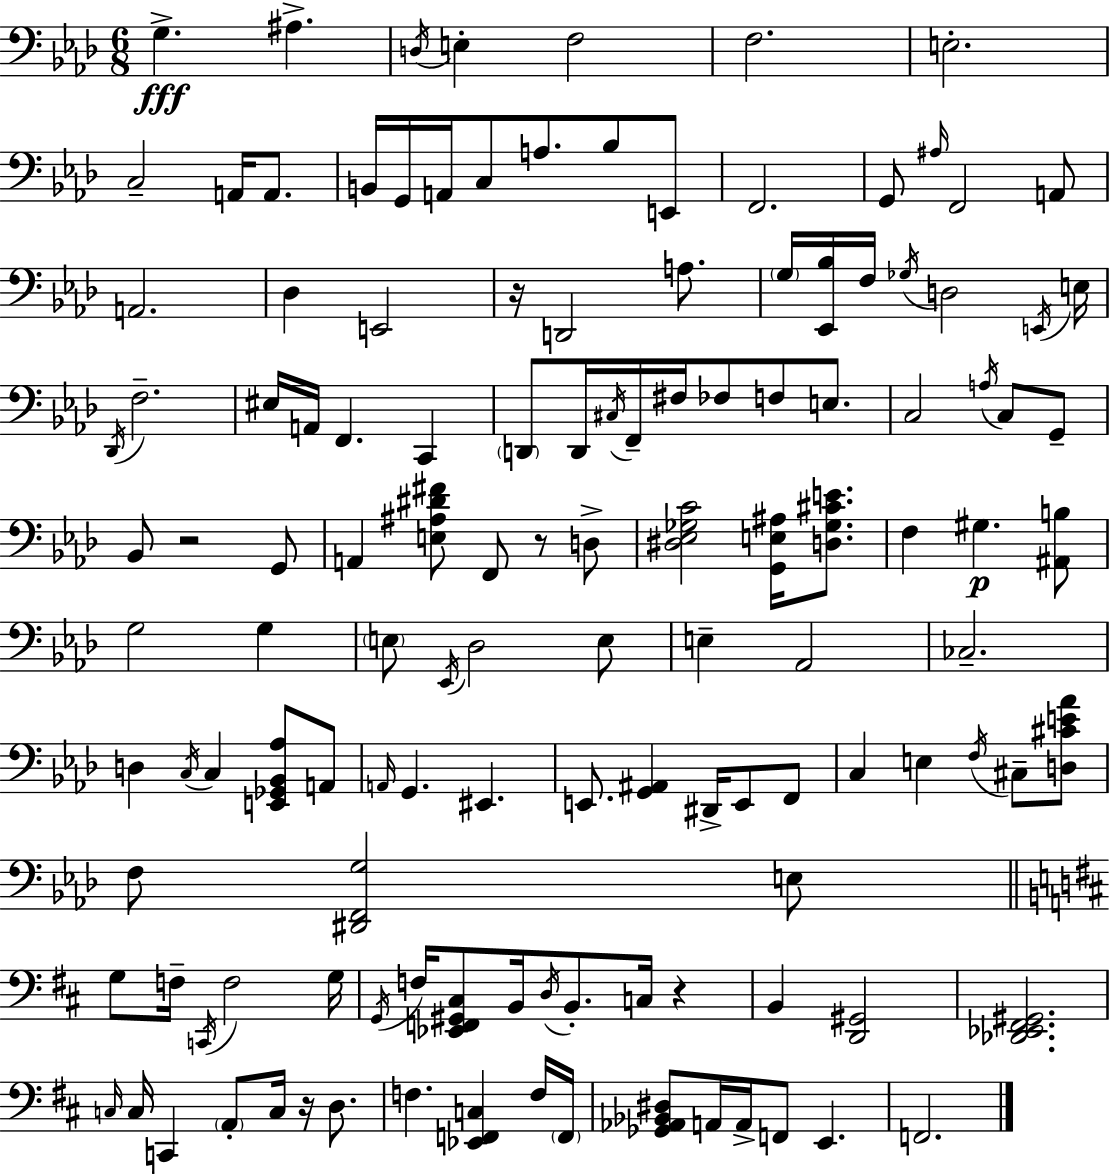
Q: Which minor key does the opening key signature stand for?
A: F minor